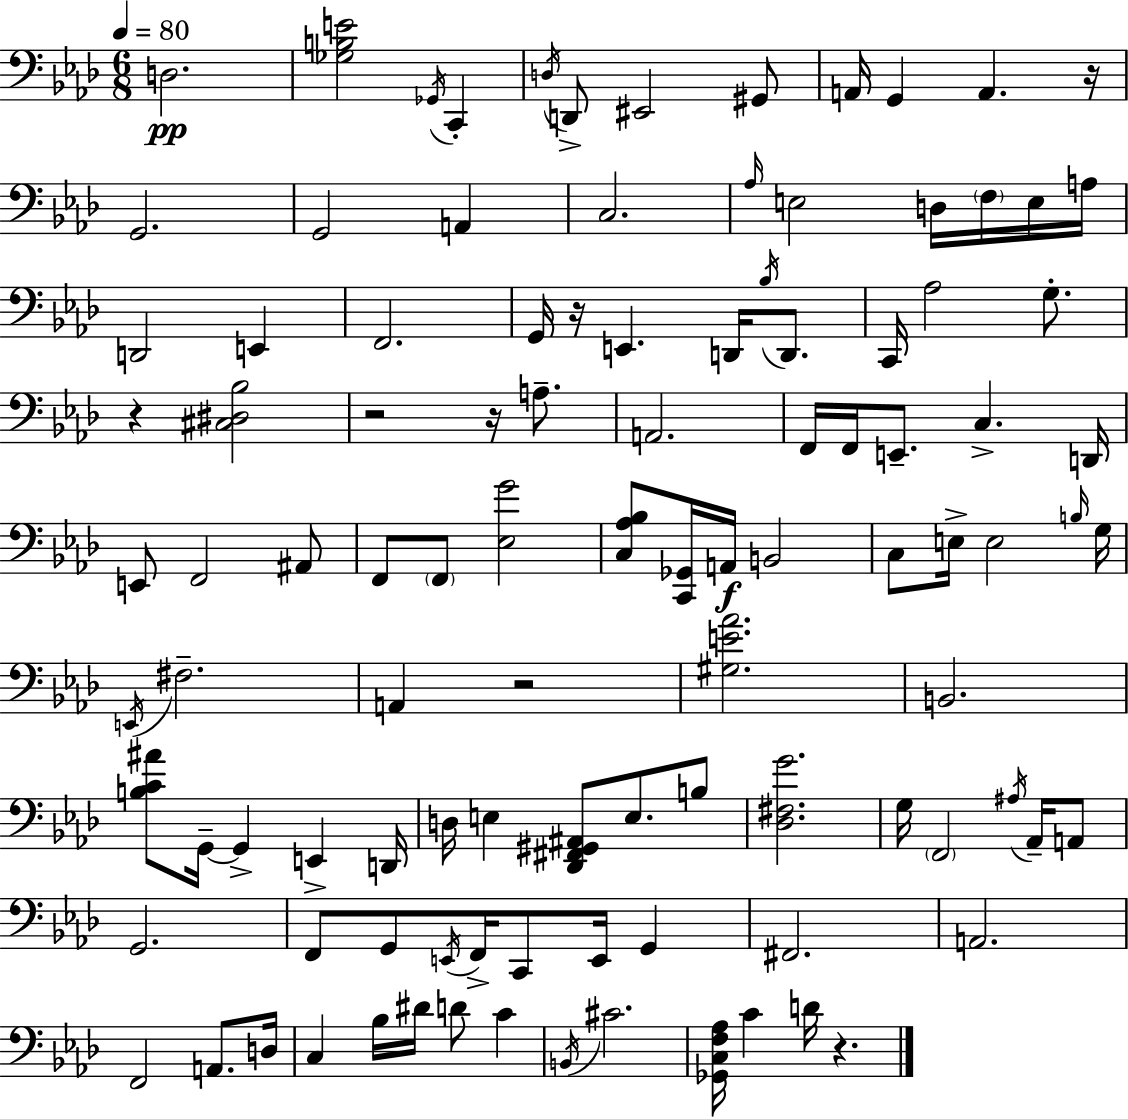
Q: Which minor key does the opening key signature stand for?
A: F minor